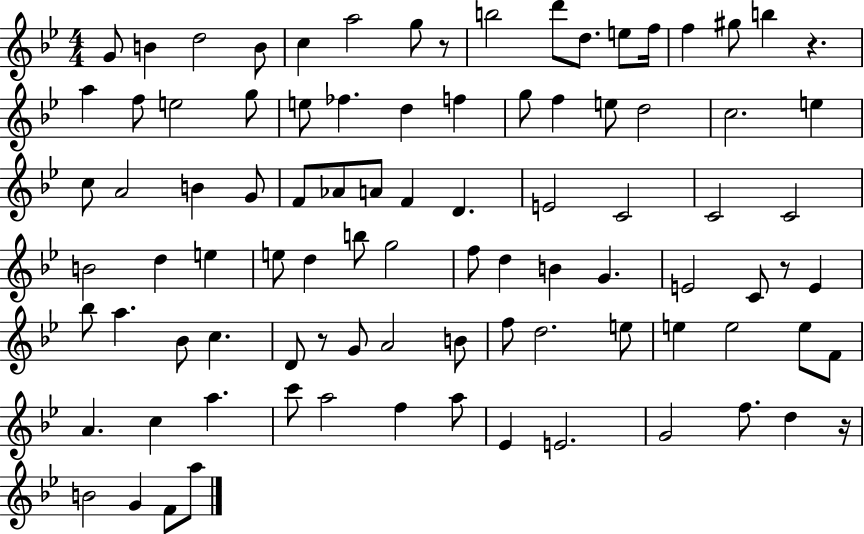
{
  \clef treble
  \numericTimeSignature
  \time 4/4
  \key bes \major
  g'8 b'4 d''2 b'8 | c''4 a''2 g''8 r8 | b''2 d'''8 d''8. e''8 f''16 | f''4 gis''8 b''4 r4. | \break a''4 f''8 e''2 g''8 | e''8 fes''4. d''4 f''4 | g''8 f''4 e''8 d''2 | c''2. e''4 | \break c''8 a'2 b'4 g'8 | f'8 aes'8 a'8 f'4 d'4. | e'2 c'2 | c'2 c'2 | \break b'2 d''4 e''4 | e''8 d''4 b''8 g''2 | f''8 d''4 b'4 g'4. | e'2 c'8 r8 e'4 | \break bes''8 a''4. bes'8 c''4. | d'8 r8 g'8 a'2 b'8 | f''8 d''2. e''8 | e''4 e''2 e''8 f'8 | \break a'4. c''4 a''4. | c'''8 a''2 f''4 a''8 | ees'4 e'2. | g'2 f''8. d''4 r16 | \break b'2 g'4 f'8 a''8 | \bar "|."
}